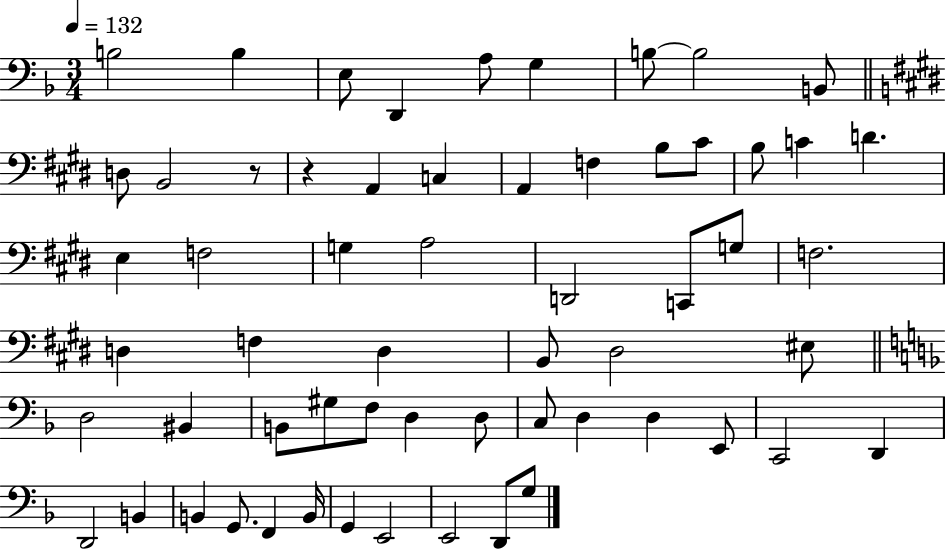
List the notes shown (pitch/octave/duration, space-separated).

B3/h B3/q E3/e D2/q A3/e G3/q B3/e B3/h B2/e D3/e B2/h R/e R/q A2/q C3/q A2/q F3/q B3/e C#4/e B3/e C4/q D4/q. E3/q F3/h G3/q A3/h D2/h C2/e G3/e F3/h. D3/q F3/q D3/q B2/e D#3/h E#3/e D3/h B#2/q B2/e G#3/e F3/e D3/q D3/e C3/e D3/q D3/q E2/e C2/h D2/q D2/h B2/q B2/q G2/e. F2/q B2/s G2/q E2/h E2/h D2/e G3/e